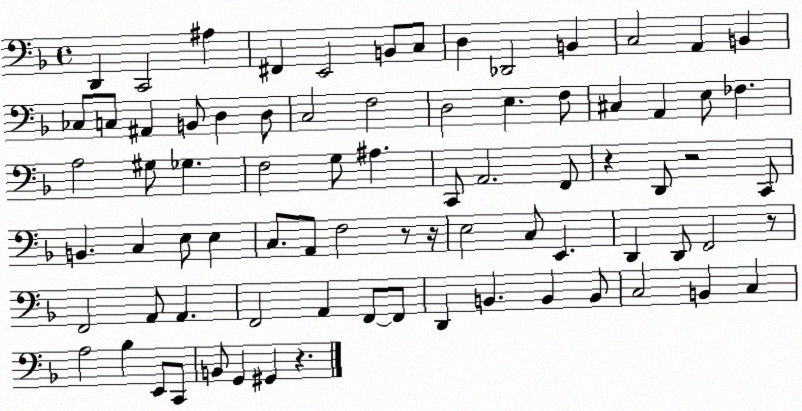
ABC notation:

X:1
T:
M:C
L:1/8
K:F clef=bass
D,,2 C,,4 ^A,2 | ^F,,2 E,,4 =B,, C, | D,2 _D,,4 =B,,2 | C,4 A,,2 =B,,2 |
_C, =C, ^A,,2 =B,, D,2 D, | C,4 F,4 | D,4 E,3 F, | ^C,2 A,,2 E, _F,3 |
A,4 ^G, _G,3 | F,4 G, ^A,3 | C,, A,,6 F,, | z2 D,, z4 C,, |
=B,,3 C,2 E, E,2 | C,3/2 A,, F,4 z z/2 | E,4 C, E,,3 | D,,2 D,, F,,4 z |
F,,4 A,, A,,3 | F,,4 A,,2 F,,- F,, | D,,2 =B,,3 =B,,2 =B,, | C,4 =B,,2 C,2 |
A,4 B,2 E,, C,, | =B,, G,,2 ^G,,2 z3 |]